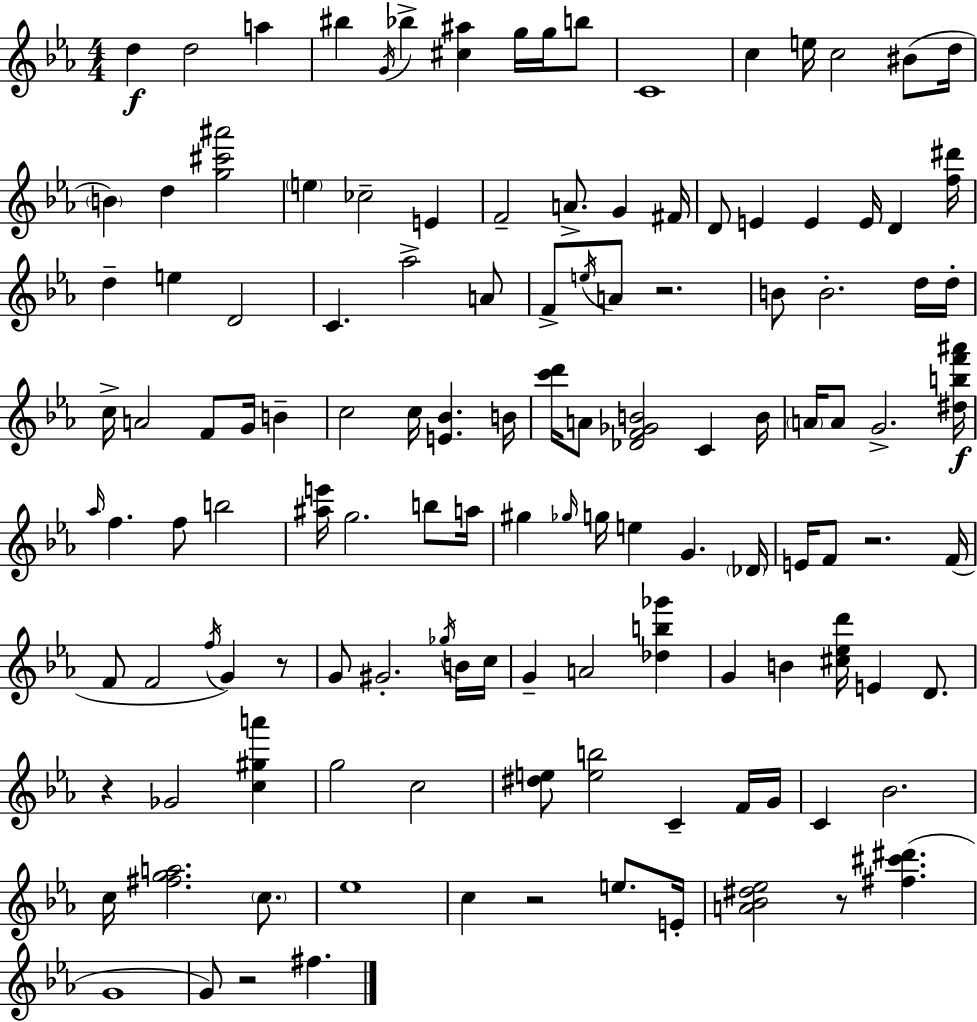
{
  \clef treble
  \numericTimeSignature
  \time 4/4
  \key ees \major
  d''4\f d''2 a''4 | bis''4 \acciaccatura { g'16 } bes''4-> <cis'' ais''>4 g''16 g''16 b''8 | c'1 | c''4 e''16 c''2 bis'8( d''16 | \break \parenthesize b'4) d''4 <g'' cis''' ais'''>2 | \parenthesize e''4 ces''2-- e'4 | f'2-- a'8.-> g'4 fis'16 | d'8 e'4 e'4 e'16 d'4 <f'' dis'''>16 | \break d''4-- e''4 d'2 | c'4. aes''2-> a'8 | f'8-> \acciaccatura { e''16 } a'8 r2. | b'8 b'2.-. d''16 d''16-. | \break c''16-> a'2 f'8 g'16 b'4-- | c''2 c''16 <e' bes'>4. b'16 | <c''' d'''>16 a'8 <des' f' ges' b'>2 c'4 b'16 | \parenthesize a'16 a'8 g'2.-> <dis'' b'' f''' ais'''>16\f | \break \grace { aes''16 } f''4. f''8 b''2 | <ais'' e'''>16 g''2. b''8 a''16 | gis''4 \grace { ges''16 } g''16 e''4 g'4. \parenthesize des'16 | e'16 f'8 r2. f'16( | \break f'8 f'2 \acciaccatura { f''16 } g'4) r8 | g'8 gis'2.-. \acciaccatura { ges''16 } b'16 c''16 | g'4-- a'2 <des'' b'' ges'''>4 | g'4 b'4 <cis'' ees'' d'''>16 e'4 d'8. | \break r4 ges'2 <c'' gis'' a'''>4 | g''2 c''2 | <dis'' e''>8 <e'' b''>2 c'4-- f'16 g'16 | c'4 bes'2. | \break c''16 <fis'' g'' a''>2. \parenthesize c''8. | ees''1 | c''4 r2 e''8. e'16-. | <a' bes' dis'' ees''>2 r8 <fis'' cis''' dis'''>4.( | \break g'1 | g'8) r2 fis''4. | \bar "|."
}